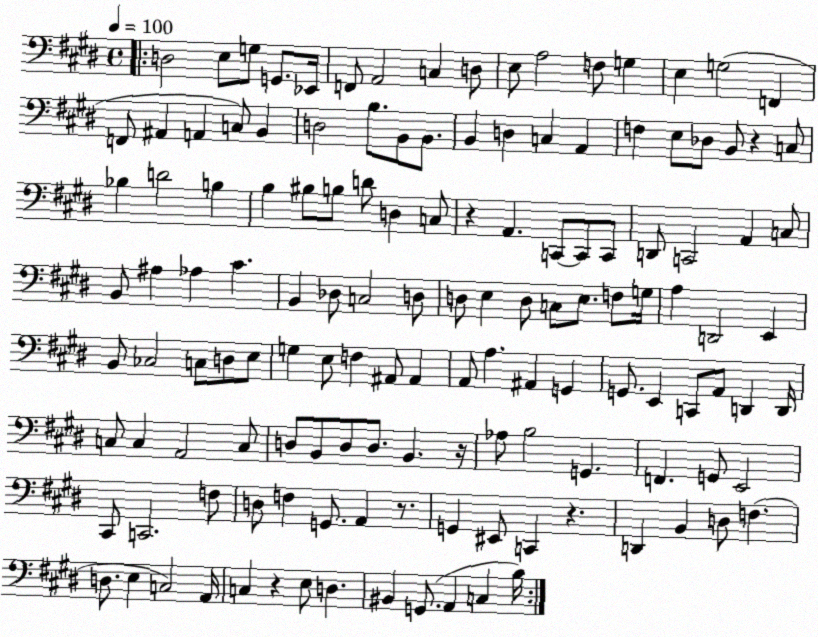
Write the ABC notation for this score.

X:1
T:
M:C
L:1/8
Q:1/4=100
K:E clef=bass
|: =D,4 E, =G, =G,,3/2 _E,,/2 | =F,, A,,4 =C,2 =D, | E, A,4 =F, =G,2 | E,2 (=G,4 =F,,2 |
=F,, ^A,,2 =A,,2 =C,) B,,2 | =D,4 B,3/2 B,, B,,3/2 | B,,2 =D,2 =C,2 A,,2 | =F,2 E, _D, B,, z2 =C, |
_B,2 =D4 =B,2 | B,2 ^B, =B, =D =D,2 =C, | z2 A,,3 =C,,- =C,, =C,, | =D,, =C,,4 A,,2 =C, |
B,, ^A,2 _A,2 C3 | B,,2 _D, =C,4 =D, | =D, E,2 =D, =C, E,3/2 =F, =G,/2 | A,2 =D,,4 E,,2 |
B,, _C,4 =C, =D, E, | =G,2 E, =F,2 ^A,, ^A,,2 | A,, A,3 ^A,,2 =G,,2 | =G,,3/2 E,,2 =C,, A,, =D,,2 =D,,/2 |
=C, =C,2 A,,4 =C, | =D, B,, =D, =D,3/2 B,,3 z/2 | _A, B,4 =G,,3 | =F,,3 =G,, E,,4 |
C,, =C,,6 =F, | =D, =F,2 =G,,3/2 A,,2 z3/2 | =G,,2 ^E,, =C,,2 z3 | =D,,2 B,,2 =D, (=F,3 |
=D,3/2 E,2 =C,4) A,,/2 | =C,2 z2 E, =D,3 | ^B,,2 (=G,,3/2 A,,2 =C,2 =B,/2) :|